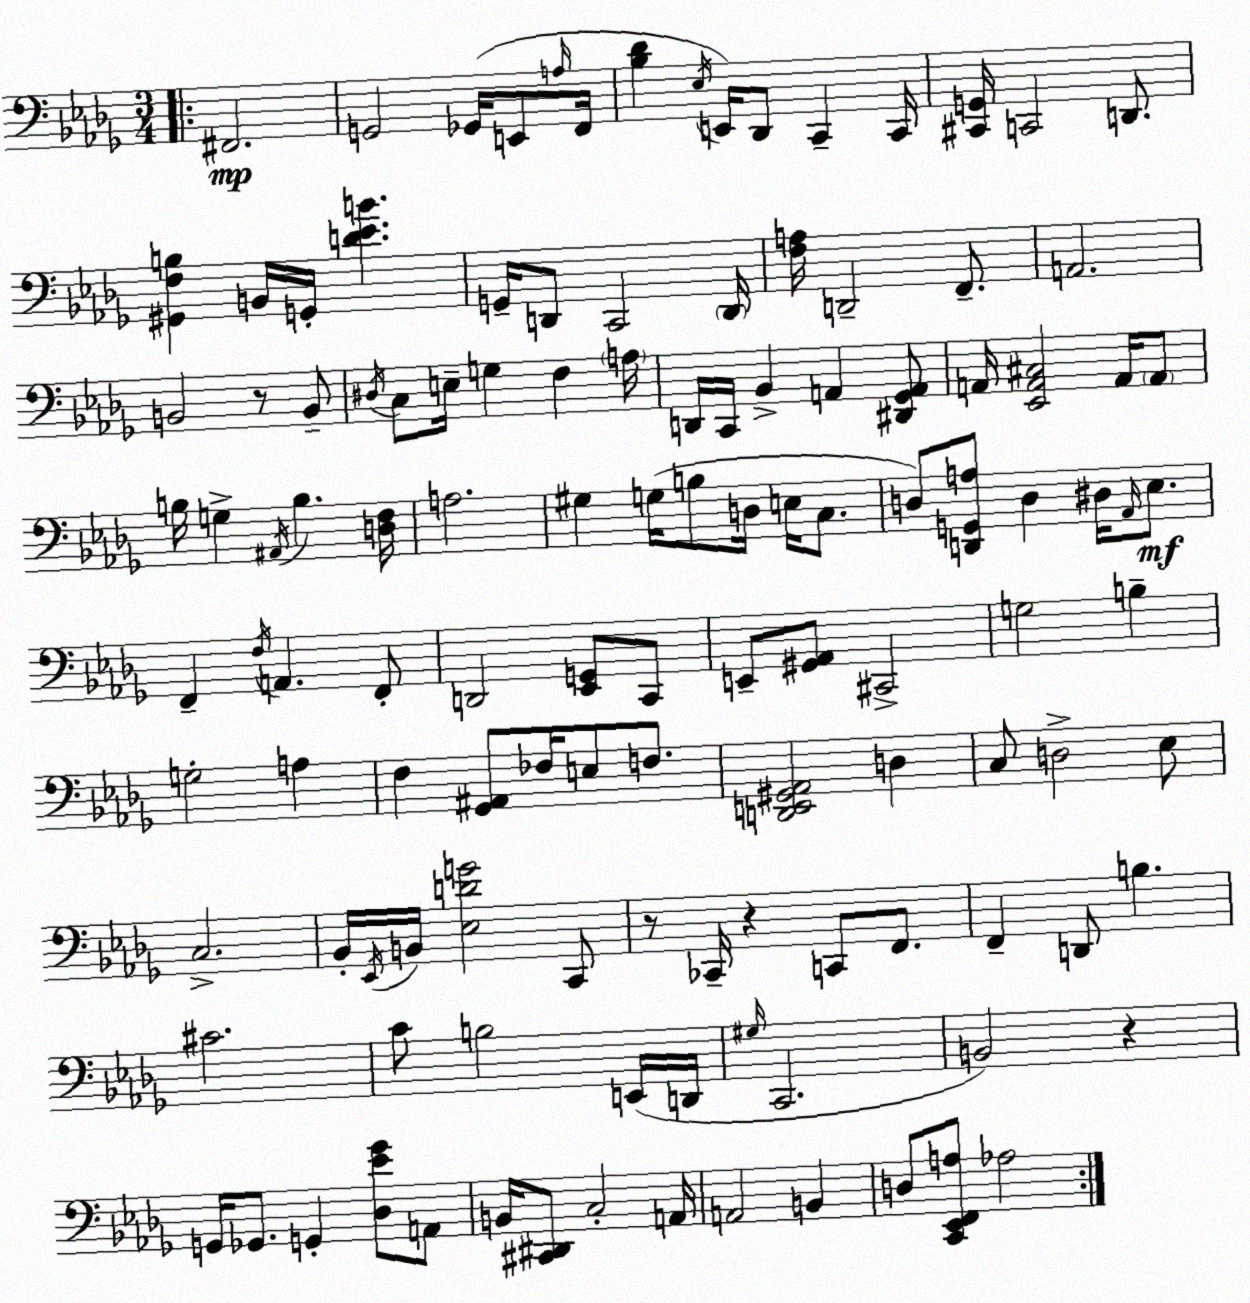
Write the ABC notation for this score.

X:1
T:
M:3/4
L:1/8
K:Bbm clef=bass
|: !mp!^F,,6 | =G,,4 (_G,,/2 =E,, {=A,/2} F,,/2 | [B,D]2 {/E,/2} =E,,/2) D,, !tenuto!C,,2 C,,/2 | [^C,,=G,,]/2 =C,,4 =D,,3/2 |
[^G,,F,=B,]2 =B,,/2 .=G,,/2 [=DE=B]3 | !tenuto!=G,,/2 =D,, C,,4 =D,,/2 | [F,=A,]/2 !tenuto!=D,,4 !tenuto!F,,3/2 | =A,,6 |
=B,,4 z !tenuto!=B,, | {/^D,/2} C, !tenuto!=E,/2 =G,2 F,2 =A,/2 | =D,,/2 C,,/2 !accent!B,,2 =A,,2 [^D,,G,,=A,,] | =A,,/2 [E,,=A,,^C,]4 =A,,/2 =A,, |
=B,/2 !accent!=G,2 {/^A,,/2} =B,3 [=D,F,]/2 | =A,6 | ^G,2 (=G,/2 =B, =D,/2 =E,/2 C,3/2 | =D,) [=D,,=G,,=A,] =D,2 ^D,/2 {_A,,/2} !mf!E,3/2 |
!tenuto!F,,2 {/F,/2} =A,,3 .F,, | =D,,4 [E,,=G,,] C,, | !tenuto!=E,, [^G,,A,,] !accent!^C,,4 | =G,4 !tenuto!=B,2 |
.=G,4 =A,2 | F,2 [G,,^A,,] _F,/2 =E, =F,3/2 | [=D,,=E,,^G,,A,,]4 =D,2 | C, !accent!=D,4 E, |
!accent!C,6 | .B,,/2 {/E,,/2} =B,,/2 [E,=D=G]4 C,, | z !tenuto!_C,,/2 z2 =C,, F,,3/2 | !tenuto!F,,2 =D,, =B,3 |
^C6 | C =B,4 (=E,,/2 =D,,/2 | {^G,/2} C,,6 | =B,,4) z2 |
=G,,/2 _G,,3/2 .=G,,2 [D,E_G] =A,, | =B,,/2 [^C,,^D,,] .=C,4 =A,,/2 | =A,,4 =B,,2 | =D, [C,,E,,F,,=A,] _A,4 :|